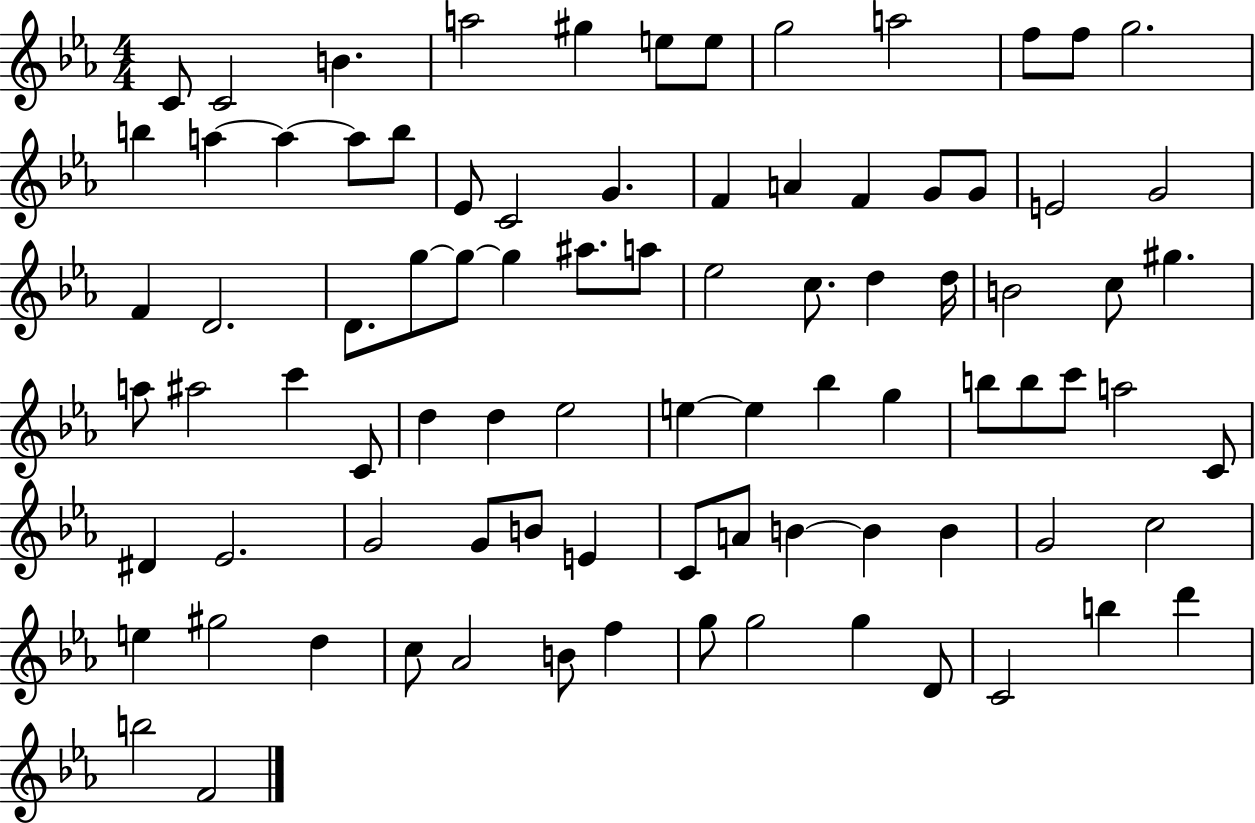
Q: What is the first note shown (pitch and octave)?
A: C4